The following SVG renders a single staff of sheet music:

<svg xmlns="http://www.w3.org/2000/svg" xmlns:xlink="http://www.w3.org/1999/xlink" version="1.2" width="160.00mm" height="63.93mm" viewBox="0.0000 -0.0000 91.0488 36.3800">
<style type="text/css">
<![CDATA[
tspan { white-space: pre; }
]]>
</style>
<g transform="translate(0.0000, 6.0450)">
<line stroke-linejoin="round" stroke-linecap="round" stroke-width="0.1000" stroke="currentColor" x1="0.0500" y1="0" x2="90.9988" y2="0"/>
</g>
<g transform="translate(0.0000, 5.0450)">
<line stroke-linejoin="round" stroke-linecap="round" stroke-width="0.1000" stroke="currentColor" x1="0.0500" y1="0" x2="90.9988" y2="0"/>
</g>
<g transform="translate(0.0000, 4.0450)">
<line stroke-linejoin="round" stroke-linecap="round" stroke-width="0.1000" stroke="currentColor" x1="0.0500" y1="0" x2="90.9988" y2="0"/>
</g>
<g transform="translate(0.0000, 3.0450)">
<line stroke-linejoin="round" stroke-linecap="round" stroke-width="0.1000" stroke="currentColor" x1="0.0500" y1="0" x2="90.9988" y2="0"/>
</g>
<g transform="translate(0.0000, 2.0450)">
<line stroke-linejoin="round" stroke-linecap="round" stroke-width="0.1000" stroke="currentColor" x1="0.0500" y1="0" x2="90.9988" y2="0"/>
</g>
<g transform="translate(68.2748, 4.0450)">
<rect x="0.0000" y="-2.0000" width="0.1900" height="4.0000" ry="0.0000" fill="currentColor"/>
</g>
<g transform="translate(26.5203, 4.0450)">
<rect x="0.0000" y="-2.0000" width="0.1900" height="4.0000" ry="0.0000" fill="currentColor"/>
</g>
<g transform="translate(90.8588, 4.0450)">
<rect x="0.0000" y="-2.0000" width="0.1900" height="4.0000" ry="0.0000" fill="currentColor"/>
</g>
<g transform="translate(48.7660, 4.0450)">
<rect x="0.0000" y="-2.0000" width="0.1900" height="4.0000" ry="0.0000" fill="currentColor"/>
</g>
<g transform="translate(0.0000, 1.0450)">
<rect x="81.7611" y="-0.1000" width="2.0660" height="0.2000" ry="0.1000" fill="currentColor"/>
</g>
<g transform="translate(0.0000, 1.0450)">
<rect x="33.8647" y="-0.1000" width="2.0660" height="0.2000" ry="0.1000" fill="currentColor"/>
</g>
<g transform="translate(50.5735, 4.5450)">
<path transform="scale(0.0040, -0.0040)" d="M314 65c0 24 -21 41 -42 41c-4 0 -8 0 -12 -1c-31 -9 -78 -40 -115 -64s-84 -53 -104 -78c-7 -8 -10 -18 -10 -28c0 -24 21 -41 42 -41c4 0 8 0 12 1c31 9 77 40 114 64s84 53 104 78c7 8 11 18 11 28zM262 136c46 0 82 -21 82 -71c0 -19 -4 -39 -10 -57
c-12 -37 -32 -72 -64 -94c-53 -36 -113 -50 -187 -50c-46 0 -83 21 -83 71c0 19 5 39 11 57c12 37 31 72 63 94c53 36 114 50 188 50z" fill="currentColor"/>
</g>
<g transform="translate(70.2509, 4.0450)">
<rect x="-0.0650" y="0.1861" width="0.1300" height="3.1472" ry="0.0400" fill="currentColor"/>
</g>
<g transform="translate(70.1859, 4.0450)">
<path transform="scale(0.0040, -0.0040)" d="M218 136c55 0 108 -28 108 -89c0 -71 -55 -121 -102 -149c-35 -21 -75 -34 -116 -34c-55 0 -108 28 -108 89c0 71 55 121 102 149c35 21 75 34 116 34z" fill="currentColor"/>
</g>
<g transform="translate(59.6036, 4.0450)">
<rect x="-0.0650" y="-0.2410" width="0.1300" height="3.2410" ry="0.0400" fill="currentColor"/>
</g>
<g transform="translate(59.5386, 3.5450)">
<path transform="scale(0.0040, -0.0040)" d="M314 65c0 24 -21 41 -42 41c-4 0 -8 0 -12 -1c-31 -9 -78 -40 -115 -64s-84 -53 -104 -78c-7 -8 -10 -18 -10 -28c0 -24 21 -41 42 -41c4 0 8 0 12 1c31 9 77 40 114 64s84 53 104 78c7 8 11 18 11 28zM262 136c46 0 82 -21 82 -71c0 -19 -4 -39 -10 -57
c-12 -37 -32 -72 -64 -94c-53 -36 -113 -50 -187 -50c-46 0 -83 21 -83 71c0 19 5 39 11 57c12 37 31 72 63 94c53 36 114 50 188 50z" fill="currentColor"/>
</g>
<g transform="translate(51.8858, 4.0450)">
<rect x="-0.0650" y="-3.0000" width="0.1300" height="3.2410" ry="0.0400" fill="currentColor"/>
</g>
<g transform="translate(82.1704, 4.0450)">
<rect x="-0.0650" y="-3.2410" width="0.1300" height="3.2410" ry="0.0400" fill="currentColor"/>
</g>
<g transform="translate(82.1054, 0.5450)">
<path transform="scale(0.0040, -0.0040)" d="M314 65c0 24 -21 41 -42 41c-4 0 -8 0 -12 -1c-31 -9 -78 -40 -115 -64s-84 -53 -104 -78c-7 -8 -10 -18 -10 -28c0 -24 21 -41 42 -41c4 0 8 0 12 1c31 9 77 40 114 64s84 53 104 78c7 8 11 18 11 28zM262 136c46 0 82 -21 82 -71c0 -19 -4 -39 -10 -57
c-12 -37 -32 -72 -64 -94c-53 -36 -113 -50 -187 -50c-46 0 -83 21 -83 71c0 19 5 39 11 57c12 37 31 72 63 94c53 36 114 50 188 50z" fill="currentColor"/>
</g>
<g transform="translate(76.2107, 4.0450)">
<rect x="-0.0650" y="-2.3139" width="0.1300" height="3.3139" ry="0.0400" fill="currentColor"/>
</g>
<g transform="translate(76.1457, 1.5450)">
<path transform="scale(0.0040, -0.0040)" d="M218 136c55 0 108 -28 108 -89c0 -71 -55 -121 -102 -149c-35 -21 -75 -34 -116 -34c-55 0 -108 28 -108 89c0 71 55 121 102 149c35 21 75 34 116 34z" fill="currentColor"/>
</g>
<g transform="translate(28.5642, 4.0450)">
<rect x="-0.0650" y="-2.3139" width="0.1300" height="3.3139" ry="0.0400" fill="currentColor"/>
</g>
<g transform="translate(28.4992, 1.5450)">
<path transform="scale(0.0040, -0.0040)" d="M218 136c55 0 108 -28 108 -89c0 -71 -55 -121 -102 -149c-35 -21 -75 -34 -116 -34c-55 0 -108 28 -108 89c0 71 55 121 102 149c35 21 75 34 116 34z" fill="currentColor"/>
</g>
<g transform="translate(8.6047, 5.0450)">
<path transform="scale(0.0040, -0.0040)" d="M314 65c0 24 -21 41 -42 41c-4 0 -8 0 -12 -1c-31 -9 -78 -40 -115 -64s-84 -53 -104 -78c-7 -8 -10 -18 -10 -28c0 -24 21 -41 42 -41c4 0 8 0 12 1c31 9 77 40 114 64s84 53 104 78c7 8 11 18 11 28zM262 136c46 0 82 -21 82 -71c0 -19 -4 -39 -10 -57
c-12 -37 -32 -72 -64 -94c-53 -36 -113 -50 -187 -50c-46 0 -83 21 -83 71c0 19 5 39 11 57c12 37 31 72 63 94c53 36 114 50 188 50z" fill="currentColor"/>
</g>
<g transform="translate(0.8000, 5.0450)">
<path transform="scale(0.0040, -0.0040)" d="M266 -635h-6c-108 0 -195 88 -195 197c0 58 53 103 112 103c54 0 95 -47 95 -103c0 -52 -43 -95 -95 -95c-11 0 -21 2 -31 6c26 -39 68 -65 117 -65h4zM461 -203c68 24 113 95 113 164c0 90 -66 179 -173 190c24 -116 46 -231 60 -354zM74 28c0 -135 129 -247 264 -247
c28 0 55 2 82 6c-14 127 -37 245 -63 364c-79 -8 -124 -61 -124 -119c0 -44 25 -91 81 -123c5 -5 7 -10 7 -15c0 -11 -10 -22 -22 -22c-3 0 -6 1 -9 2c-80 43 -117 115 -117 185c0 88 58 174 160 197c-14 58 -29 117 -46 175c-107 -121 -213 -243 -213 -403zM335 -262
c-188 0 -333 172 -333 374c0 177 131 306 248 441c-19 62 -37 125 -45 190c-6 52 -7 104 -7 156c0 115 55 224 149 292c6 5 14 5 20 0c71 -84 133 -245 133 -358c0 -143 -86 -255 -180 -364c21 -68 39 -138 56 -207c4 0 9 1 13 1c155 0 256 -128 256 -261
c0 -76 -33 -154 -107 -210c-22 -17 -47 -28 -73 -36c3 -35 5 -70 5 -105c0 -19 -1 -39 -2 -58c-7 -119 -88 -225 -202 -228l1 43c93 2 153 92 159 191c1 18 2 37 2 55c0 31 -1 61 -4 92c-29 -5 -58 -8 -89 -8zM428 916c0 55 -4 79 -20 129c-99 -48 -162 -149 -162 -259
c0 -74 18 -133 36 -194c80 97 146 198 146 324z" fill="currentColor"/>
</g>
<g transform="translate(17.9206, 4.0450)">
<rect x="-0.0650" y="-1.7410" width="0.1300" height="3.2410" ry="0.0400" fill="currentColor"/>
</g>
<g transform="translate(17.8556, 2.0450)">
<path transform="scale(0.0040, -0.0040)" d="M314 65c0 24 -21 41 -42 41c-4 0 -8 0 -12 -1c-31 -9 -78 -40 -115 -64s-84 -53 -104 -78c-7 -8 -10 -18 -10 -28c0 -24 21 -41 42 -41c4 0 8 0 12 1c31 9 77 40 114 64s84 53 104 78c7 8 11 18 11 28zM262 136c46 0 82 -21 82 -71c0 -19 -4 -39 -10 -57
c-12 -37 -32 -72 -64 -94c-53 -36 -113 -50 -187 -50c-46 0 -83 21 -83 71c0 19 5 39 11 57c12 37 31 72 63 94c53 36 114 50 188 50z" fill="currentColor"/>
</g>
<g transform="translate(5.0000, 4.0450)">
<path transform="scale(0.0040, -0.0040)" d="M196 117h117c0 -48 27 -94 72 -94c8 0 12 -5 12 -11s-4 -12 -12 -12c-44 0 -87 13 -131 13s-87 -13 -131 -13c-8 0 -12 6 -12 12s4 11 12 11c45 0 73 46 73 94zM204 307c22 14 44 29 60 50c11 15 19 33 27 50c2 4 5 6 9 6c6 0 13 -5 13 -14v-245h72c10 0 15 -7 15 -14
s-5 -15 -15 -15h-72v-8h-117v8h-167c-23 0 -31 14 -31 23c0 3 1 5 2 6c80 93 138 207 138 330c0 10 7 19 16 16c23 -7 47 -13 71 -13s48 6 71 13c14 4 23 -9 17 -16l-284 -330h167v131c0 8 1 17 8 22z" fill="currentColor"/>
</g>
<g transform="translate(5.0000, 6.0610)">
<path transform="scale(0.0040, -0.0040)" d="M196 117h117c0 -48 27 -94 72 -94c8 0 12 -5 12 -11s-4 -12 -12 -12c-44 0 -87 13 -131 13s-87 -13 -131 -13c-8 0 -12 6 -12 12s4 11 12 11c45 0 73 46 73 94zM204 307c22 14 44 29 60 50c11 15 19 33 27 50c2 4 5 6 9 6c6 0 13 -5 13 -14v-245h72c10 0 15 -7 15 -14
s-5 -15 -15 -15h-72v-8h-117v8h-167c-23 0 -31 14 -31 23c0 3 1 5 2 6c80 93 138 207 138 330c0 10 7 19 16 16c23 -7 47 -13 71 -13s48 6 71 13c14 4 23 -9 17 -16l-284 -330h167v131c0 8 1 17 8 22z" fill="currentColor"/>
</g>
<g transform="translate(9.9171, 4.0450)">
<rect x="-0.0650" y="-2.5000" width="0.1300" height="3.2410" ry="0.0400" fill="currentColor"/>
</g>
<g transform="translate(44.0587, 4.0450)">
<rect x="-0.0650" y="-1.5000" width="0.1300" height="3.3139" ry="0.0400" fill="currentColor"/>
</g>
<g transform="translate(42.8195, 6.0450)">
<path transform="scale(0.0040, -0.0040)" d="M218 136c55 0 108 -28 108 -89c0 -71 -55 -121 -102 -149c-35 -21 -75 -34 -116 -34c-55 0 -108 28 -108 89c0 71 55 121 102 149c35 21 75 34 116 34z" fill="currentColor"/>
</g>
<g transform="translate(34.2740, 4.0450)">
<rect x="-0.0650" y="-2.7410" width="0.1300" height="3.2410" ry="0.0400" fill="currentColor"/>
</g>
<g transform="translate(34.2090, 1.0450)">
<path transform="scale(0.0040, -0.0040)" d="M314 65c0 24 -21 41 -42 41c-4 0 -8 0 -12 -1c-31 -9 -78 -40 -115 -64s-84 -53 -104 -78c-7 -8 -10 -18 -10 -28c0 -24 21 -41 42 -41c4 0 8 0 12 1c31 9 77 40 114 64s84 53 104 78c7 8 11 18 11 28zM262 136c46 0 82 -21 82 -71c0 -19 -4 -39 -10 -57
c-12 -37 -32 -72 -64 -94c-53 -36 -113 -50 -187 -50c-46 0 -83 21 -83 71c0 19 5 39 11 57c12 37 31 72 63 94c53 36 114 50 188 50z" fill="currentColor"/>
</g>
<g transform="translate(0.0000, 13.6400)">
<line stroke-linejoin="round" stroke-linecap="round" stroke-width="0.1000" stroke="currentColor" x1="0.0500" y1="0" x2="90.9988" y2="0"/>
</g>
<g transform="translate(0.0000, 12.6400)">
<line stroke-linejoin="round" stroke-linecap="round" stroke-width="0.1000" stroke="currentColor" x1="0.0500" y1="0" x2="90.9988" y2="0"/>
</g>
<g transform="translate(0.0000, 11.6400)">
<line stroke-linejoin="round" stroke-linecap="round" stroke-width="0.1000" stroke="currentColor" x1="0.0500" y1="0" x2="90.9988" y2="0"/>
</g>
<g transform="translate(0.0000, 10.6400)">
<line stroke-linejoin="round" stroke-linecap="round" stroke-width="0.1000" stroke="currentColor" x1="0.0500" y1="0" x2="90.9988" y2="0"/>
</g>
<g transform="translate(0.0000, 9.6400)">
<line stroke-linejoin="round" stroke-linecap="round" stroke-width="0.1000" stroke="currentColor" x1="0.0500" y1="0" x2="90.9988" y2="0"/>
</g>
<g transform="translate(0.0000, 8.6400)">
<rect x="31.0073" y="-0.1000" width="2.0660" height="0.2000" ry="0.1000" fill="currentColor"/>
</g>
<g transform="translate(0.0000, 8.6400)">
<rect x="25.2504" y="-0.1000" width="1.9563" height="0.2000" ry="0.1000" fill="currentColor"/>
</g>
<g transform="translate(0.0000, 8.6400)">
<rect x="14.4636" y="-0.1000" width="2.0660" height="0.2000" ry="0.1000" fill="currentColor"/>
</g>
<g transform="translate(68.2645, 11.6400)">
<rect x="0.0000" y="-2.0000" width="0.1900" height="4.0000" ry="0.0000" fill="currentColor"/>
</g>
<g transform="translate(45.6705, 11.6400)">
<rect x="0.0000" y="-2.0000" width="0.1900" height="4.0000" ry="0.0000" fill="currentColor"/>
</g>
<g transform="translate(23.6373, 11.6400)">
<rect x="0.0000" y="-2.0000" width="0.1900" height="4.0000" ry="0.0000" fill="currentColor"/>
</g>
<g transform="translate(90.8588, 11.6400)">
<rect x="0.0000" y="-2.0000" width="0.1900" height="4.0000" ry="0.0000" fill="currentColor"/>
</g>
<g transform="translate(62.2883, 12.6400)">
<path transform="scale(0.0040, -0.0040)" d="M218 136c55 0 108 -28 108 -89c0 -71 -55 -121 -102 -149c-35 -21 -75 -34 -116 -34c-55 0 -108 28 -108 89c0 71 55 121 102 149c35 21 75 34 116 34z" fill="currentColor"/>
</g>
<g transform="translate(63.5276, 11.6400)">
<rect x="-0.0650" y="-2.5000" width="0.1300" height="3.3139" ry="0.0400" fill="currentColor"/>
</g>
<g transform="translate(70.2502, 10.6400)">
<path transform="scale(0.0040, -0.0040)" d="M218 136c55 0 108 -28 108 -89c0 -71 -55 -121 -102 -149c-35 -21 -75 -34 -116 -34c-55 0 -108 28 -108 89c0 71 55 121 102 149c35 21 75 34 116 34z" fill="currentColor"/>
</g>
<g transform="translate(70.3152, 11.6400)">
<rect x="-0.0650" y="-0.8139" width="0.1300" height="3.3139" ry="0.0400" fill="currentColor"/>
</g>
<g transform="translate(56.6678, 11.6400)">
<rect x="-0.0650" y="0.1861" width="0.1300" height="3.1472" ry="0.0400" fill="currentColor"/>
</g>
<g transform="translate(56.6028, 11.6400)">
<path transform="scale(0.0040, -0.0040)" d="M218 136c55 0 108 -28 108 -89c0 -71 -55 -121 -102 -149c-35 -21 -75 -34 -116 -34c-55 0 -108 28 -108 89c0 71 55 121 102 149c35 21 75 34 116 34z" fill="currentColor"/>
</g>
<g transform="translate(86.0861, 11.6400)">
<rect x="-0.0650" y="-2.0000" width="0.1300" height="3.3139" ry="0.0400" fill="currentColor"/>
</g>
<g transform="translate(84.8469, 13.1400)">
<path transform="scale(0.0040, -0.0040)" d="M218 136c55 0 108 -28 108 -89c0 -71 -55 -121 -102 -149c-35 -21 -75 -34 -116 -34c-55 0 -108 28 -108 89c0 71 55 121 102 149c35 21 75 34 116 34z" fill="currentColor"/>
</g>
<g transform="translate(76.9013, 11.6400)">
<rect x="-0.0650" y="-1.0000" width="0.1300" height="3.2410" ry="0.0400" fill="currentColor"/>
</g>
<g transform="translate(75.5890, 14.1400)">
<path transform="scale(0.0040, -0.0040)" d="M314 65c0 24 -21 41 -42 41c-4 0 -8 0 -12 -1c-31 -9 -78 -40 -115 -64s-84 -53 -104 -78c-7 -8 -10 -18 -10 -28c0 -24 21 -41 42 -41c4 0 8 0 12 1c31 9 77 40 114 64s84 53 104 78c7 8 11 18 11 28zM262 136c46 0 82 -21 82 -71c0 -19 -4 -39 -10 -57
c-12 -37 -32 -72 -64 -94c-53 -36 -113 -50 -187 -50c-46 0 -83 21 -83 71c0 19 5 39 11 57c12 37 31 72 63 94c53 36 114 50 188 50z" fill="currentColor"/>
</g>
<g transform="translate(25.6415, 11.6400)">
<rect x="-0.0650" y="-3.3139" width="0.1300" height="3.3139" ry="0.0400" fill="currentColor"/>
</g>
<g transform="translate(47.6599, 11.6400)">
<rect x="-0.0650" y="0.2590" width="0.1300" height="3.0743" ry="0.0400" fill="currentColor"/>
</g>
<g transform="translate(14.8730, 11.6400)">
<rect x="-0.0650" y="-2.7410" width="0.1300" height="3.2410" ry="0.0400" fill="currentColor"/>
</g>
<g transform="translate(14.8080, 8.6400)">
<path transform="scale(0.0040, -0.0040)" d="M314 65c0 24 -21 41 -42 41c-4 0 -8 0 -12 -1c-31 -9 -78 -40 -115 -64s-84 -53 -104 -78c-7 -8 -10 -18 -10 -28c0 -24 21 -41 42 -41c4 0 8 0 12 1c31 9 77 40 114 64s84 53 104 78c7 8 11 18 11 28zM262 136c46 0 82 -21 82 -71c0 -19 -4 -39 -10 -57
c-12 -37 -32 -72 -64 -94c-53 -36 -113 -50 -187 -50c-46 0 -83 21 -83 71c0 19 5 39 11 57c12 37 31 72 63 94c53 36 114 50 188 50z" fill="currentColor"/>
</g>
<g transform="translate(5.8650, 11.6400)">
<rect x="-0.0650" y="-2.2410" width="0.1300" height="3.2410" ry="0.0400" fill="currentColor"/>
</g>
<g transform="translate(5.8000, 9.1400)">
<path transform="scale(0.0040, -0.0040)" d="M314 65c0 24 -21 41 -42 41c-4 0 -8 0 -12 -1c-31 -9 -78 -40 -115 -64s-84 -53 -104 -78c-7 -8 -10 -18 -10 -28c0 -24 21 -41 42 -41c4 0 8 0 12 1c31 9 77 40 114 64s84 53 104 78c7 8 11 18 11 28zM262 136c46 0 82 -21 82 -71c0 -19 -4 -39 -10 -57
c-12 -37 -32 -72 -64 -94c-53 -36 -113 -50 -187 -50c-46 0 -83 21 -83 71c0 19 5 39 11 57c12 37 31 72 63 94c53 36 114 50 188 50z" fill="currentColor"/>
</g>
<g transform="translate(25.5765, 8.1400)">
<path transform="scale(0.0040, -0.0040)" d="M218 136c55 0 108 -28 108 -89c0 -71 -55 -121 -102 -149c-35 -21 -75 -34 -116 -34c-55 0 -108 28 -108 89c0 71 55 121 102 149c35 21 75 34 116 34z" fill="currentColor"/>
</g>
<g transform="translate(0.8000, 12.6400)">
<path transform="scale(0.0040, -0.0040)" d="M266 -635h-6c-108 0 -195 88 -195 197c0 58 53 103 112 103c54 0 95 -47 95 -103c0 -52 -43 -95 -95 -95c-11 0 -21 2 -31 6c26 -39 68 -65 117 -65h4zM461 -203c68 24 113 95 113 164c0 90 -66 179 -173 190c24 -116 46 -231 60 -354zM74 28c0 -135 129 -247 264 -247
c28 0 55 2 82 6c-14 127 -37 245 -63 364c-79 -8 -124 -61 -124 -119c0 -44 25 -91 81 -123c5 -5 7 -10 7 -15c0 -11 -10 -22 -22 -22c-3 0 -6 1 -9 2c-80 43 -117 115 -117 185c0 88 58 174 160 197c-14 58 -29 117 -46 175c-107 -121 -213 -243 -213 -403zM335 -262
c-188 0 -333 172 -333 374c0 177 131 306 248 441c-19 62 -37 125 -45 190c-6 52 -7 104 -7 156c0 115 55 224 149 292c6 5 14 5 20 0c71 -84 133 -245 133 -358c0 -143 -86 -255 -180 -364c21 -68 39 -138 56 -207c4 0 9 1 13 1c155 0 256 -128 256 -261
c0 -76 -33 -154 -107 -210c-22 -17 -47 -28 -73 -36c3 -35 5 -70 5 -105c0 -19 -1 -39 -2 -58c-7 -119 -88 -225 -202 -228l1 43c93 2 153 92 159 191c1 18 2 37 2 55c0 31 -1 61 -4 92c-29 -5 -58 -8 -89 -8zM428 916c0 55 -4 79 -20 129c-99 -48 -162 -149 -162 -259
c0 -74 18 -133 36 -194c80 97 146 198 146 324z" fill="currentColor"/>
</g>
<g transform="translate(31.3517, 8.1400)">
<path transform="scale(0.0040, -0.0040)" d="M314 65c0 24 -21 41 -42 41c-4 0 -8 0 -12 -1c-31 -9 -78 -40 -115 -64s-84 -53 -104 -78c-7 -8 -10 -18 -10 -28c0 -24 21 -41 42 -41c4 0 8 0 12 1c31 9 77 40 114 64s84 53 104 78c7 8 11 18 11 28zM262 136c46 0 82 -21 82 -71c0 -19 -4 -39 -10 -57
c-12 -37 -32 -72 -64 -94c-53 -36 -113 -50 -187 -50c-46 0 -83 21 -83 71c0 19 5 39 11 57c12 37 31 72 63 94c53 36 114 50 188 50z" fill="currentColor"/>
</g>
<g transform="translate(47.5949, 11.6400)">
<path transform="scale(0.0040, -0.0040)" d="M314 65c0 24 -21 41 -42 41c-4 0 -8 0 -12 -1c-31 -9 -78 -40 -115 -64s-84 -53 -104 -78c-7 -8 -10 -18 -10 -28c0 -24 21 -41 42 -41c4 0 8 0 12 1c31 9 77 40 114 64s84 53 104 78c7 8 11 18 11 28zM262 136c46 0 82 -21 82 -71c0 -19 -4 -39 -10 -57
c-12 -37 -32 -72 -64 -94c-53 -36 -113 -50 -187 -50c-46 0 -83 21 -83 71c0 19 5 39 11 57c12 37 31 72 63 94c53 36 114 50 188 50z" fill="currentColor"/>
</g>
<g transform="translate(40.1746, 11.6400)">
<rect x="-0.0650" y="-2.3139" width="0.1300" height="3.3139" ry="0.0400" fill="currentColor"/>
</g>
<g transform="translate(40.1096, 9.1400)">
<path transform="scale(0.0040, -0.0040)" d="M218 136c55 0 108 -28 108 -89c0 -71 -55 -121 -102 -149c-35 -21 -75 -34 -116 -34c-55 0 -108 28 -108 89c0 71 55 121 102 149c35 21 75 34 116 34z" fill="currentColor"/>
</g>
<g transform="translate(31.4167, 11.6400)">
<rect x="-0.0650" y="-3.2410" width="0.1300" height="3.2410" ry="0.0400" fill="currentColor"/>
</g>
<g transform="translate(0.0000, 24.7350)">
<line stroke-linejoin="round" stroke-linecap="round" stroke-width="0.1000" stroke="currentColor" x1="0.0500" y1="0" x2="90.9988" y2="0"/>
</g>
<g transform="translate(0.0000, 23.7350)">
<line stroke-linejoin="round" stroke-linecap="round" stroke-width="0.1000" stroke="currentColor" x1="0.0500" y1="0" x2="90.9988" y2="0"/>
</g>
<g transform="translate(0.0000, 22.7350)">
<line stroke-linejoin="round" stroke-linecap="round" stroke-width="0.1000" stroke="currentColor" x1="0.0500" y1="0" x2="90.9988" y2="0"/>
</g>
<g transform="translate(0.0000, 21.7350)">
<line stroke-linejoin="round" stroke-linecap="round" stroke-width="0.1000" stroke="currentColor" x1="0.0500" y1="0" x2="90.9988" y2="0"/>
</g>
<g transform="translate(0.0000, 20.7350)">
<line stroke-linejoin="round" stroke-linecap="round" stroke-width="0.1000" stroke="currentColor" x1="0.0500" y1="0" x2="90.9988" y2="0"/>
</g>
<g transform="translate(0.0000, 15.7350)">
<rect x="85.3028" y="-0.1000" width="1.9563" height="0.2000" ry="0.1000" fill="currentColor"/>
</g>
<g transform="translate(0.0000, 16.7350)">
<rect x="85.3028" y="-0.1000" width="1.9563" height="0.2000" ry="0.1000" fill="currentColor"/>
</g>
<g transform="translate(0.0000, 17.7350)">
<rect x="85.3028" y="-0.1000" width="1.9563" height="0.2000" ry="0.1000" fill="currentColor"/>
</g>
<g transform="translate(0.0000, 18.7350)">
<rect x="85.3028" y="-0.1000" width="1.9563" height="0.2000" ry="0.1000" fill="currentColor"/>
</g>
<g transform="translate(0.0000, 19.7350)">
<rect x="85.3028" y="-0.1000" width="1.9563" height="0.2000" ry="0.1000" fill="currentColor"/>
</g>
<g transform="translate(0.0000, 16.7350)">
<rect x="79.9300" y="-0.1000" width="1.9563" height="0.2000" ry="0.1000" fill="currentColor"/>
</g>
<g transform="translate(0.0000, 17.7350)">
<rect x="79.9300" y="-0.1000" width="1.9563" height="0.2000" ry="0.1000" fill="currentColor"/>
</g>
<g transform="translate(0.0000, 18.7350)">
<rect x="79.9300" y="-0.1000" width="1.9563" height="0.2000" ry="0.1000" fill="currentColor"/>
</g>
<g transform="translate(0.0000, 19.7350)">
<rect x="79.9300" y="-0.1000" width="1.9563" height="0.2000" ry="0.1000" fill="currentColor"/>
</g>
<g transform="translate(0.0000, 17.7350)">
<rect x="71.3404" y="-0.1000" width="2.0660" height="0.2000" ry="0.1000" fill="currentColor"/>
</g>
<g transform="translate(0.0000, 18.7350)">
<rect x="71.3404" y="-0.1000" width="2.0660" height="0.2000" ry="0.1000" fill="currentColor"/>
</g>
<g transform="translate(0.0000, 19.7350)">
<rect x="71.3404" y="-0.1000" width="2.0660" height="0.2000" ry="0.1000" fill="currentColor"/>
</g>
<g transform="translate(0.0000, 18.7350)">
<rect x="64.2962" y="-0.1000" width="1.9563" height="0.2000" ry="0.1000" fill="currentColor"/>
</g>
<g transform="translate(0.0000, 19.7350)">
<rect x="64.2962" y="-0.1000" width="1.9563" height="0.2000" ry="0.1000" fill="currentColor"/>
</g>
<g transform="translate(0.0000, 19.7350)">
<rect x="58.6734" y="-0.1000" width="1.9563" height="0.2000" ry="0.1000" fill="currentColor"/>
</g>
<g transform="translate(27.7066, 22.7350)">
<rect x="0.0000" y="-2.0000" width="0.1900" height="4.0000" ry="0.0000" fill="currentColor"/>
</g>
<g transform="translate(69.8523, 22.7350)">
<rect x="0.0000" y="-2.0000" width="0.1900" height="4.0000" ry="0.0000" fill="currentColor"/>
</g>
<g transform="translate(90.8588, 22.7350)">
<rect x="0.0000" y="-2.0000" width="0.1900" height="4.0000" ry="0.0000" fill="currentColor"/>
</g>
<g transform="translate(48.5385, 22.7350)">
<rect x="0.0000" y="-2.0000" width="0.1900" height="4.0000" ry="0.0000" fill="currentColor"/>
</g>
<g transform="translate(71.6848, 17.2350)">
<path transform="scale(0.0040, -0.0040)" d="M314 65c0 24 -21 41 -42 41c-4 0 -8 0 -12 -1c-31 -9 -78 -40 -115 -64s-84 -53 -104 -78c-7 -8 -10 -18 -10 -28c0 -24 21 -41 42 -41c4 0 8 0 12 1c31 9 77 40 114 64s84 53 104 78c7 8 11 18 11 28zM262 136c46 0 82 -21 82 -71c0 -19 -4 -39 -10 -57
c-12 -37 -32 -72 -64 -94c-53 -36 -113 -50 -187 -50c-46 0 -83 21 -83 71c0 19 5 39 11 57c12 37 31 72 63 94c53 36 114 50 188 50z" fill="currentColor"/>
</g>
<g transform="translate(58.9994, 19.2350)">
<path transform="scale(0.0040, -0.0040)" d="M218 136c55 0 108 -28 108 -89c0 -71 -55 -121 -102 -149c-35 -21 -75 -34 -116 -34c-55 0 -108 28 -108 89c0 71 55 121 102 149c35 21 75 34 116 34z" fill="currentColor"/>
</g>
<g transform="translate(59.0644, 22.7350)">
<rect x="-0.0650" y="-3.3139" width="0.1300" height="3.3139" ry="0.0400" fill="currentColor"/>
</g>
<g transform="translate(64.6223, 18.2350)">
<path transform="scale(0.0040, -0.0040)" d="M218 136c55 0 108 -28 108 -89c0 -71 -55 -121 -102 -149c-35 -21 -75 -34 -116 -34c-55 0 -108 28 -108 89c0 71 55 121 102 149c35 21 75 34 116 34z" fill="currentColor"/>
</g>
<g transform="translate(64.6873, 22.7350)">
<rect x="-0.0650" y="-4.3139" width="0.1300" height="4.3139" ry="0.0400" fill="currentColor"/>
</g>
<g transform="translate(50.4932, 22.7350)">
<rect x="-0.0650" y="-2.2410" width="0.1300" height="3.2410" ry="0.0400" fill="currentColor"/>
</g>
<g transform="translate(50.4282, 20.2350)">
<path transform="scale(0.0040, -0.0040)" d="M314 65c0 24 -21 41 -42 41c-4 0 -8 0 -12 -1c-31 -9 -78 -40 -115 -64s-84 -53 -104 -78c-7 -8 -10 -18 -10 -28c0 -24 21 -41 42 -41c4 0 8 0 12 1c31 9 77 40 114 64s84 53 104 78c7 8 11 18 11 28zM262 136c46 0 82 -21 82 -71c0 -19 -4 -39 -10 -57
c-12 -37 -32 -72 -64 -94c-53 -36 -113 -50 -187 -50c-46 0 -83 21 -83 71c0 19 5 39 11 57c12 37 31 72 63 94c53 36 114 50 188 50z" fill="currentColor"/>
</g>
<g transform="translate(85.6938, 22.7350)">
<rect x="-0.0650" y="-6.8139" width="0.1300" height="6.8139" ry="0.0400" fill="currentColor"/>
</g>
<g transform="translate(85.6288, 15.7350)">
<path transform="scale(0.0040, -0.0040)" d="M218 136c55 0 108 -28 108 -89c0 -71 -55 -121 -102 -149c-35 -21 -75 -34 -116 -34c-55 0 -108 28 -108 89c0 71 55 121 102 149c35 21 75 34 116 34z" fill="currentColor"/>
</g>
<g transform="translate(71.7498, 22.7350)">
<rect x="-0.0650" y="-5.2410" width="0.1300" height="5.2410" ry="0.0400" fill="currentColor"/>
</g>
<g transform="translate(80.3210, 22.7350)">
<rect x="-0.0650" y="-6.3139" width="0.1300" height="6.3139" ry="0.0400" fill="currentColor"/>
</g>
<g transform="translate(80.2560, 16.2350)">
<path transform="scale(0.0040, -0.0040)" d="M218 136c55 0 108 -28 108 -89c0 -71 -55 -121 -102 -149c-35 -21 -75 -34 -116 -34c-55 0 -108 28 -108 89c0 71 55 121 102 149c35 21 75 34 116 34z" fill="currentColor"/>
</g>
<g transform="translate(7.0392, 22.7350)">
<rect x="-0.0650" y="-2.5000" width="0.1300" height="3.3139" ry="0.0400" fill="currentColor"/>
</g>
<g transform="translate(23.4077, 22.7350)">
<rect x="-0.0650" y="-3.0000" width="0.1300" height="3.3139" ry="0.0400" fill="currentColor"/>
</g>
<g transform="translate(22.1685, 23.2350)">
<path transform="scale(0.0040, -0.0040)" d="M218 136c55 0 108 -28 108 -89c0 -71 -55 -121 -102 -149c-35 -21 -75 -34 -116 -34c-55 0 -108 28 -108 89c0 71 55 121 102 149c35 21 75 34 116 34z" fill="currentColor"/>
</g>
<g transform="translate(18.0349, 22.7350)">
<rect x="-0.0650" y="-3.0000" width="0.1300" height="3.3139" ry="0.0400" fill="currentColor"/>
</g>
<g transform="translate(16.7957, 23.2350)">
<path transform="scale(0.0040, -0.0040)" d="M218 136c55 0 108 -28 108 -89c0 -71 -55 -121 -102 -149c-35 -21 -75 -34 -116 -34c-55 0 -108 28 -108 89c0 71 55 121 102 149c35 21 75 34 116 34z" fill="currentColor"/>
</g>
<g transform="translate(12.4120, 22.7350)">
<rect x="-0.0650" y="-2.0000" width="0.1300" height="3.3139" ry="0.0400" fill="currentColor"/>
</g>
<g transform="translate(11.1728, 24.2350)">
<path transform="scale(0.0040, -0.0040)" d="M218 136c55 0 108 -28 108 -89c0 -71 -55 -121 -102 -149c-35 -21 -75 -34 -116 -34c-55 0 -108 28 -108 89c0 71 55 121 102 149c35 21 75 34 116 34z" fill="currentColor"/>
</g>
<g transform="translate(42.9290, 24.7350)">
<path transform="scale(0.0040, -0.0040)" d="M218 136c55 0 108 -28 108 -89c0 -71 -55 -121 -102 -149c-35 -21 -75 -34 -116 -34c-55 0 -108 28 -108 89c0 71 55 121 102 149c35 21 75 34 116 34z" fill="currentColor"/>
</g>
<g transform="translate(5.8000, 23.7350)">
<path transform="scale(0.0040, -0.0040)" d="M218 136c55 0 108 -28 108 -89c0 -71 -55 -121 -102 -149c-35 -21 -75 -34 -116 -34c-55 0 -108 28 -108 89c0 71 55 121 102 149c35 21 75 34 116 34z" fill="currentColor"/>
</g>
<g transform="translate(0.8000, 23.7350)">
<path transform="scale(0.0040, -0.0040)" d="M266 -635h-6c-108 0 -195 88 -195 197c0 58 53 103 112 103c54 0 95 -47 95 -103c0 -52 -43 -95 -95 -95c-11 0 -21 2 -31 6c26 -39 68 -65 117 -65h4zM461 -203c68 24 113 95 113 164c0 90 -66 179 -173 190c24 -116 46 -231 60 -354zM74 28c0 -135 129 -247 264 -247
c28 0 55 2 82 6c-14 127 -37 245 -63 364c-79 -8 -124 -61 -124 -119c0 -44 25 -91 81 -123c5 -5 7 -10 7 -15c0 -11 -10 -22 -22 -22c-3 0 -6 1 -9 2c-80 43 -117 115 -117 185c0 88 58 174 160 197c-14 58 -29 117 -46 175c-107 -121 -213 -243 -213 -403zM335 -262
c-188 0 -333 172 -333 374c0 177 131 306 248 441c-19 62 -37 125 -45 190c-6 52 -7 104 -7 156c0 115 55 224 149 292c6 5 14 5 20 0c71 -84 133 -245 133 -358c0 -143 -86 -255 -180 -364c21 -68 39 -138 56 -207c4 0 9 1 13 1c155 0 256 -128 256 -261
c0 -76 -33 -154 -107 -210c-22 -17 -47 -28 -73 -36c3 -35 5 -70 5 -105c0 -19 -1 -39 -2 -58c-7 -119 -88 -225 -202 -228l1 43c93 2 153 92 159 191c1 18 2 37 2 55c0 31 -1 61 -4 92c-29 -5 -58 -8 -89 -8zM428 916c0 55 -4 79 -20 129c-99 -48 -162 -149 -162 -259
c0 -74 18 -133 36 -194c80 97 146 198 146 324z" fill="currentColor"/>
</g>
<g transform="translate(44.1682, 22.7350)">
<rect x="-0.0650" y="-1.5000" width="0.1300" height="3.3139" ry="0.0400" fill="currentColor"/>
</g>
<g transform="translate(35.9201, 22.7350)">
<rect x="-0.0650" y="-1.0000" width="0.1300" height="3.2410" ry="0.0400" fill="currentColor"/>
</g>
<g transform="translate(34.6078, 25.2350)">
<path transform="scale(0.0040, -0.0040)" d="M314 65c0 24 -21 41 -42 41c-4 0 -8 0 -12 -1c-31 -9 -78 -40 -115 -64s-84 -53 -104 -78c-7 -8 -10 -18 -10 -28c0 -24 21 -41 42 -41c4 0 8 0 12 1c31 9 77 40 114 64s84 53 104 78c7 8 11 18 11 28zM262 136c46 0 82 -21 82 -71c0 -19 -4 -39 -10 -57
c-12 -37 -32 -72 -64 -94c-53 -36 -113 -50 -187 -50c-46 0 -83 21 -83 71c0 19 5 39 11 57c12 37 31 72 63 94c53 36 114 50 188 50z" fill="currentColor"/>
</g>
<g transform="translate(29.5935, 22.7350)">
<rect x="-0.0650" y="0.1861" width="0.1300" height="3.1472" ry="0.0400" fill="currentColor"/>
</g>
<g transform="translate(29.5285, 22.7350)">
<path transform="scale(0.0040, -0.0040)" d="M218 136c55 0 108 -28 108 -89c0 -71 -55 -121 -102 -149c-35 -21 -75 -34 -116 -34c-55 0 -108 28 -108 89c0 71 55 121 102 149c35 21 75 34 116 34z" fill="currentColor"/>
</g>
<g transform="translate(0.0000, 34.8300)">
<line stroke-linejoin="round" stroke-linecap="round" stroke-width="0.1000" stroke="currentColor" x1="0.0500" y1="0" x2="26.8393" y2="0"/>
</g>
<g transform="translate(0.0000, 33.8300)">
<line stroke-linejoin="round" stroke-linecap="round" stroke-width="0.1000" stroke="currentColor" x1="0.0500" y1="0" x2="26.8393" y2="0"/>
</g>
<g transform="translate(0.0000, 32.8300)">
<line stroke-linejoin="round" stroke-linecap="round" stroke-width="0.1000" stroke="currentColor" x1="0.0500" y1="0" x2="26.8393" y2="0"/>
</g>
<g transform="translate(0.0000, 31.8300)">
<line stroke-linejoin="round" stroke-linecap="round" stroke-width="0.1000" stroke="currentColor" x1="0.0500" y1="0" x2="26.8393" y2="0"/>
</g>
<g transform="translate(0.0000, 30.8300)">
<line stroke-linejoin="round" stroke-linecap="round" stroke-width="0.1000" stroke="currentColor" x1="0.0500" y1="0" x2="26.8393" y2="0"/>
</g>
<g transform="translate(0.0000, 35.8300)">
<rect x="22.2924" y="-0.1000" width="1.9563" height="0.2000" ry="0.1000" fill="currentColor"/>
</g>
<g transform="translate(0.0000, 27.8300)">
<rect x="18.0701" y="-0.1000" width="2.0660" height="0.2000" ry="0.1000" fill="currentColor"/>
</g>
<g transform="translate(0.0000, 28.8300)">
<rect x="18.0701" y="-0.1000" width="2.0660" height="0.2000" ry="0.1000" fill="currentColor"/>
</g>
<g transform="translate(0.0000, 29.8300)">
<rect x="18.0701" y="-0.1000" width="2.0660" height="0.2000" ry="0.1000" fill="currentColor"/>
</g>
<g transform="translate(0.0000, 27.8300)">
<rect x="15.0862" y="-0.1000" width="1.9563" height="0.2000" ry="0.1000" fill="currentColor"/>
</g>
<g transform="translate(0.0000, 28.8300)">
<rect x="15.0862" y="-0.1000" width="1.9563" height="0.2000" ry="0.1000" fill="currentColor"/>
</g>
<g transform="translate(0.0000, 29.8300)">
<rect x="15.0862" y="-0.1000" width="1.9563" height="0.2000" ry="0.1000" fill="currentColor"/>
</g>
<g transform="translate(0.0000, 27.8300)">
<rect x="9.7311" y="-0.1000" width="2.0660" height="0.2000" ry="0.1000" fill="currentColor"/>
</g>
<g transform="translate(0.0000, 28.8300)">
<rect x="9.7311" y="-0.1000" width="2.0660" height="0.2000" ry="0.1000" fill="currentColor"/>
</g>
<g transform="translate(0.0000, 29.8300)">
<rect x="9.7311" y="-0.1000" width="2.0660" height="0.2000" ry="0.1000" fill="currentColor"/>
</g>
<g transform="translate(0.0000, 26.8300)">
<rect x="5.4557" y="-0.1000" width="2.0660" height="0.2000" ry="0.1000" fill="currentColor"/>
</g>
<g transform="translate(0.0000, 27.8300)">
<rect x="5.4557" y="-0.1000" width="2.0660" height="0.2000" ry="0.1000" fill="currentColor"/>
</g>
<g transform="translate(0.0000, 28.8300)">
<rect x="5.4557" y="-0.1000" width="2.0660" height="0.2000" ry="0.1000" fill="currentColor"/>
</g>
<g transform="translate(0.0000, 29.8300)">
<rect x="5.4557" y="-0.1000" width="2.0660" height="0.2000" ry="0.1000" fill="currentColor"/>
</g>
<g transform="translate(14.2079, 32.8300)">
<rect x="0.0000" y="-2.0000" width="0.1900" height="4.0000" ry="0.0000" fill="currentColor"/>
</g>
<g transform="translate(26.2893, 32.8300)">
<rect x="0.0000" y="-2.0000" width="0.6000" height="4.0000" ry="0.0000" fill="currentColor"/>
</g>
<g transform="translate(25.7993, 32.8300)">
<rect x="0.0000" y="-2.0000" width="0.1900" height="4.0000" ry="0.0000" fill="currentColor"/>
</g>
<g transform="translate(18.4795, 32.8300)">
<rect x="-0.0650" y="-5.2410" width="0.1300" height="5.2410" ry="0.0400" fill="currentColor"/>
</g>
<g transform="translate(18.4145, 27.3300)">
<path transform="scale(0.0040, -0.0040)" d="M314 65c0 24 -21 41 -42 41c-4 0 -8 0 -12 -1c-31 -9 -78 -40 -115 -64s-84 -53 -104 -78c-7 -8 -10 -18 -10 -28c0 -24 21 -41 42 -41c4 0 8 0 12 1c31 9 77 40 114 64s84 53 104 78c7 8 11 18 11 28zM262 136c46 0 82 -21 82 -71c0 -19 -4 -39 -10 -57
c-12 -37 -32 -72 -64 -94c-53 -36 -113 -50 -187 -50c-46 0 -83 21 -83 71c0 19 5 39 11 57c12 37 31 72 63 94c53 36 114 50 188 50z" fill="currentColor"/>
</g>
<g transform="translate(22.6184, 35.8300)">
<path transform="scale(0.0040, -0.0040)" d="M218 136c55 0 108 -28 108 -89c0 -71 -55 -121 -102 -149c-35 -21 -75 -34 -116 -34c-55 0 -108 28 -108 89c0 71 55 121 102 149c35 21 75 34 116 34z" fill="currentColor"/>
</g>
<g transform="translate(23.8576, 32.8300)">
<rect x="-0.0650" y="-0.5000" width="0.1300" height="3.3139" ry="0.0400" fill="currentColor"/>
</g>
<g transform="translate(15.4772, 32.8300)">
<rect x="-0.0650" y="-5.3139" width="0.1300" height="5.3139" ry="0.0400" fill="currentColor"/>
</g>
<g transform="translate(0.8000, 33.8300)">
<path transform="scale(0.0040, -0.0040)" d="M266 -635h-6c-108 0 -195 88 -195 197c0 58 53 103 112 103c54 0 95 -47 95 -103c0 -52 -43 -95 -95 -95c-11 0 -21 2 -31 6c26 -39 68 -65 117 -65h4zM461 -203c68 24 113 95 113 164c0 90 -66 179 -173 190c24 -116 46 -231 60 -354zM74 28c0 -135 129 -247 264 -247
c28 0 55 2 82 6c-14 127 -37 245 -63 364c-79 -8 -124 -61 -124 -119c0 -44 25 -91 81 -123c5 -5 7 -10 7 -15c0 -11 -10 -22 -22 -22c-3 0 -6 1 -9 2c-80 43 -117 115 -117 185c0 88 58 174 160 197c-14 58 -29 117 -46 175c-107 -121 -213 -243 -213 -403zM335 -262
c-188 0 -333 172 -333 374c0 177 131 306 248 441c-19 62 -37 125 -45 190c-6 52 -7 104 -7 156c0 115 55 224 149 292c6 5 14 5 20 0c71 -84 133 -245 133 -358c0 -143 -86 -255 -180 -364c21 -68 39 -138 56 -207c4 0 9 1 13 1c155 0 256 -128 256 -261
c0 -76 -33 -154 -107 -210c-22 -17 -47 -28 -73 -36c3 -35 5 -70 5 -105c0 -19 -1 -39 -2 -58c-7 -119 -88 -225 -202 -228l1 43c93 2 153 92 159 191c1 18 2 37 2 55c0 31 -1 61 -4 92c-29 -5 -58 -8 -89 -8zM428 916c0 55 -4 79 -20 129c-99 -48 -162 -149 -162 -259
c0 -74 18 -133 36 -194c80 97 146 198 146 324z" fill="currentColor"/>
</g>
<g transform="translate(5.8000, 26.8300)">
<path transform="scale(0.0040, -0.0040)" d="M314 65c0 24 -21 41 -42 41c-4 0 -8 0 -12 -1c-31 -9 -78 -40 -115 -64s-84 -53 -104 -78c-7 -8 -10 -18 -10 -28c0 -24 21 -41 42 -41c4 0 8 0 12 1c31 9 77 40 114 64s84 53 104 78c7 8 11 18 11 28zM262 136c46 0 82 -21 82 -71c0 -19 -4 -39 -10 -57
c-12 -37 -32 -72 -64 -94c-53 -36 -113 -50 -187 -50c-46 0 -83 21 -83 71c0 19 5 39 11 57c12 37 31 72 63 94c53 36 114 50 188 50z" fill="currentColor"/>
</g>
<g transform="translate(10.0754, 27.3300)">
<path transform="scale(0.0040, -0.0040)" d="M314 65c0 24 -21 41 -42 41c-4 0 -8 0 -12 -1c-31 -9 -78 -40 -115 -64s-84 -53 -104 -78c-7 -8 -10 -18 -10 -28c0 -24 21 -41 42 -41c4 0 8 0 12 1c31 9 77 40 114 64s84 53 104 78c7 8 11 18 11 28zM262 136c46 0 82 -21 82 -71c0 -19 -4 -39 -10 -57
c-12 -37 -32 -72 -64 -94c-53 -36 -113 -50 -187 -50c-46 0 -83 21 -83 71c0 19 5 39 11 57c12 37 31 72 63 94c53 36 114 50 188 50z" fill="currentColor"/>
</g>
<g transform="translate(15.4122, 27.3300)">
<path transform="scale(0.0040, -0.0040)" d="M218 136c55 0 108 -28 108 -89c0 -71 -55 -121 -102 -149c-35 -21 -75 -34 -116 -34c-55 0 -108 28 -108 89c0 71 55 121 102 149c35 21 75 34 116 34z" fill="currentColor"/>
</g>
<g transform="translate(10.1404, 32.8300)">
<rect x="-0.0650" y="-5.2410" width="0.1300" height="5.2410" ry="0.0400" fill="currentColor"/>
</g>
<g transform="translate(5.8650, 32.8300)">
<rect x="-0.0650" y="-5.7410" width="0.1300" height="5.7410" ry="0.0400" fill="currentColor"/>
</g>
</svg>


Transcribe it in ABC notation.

X:1
T:
M:4/4
L:1/8
K:C
G4 f4 | g2 a4 E2 | A4 c4 | B2 g2 b4 |
g4 a4 | b2 b4 g2 | B4 B2 G2 | d2 D4 F2 |
G2 F2 A2 A2 | B2 D4 E2 | g4 b2 d'2 | f'4 a'2 b'2 |
g'4 f'4 | f'2 f'4 C2 |]